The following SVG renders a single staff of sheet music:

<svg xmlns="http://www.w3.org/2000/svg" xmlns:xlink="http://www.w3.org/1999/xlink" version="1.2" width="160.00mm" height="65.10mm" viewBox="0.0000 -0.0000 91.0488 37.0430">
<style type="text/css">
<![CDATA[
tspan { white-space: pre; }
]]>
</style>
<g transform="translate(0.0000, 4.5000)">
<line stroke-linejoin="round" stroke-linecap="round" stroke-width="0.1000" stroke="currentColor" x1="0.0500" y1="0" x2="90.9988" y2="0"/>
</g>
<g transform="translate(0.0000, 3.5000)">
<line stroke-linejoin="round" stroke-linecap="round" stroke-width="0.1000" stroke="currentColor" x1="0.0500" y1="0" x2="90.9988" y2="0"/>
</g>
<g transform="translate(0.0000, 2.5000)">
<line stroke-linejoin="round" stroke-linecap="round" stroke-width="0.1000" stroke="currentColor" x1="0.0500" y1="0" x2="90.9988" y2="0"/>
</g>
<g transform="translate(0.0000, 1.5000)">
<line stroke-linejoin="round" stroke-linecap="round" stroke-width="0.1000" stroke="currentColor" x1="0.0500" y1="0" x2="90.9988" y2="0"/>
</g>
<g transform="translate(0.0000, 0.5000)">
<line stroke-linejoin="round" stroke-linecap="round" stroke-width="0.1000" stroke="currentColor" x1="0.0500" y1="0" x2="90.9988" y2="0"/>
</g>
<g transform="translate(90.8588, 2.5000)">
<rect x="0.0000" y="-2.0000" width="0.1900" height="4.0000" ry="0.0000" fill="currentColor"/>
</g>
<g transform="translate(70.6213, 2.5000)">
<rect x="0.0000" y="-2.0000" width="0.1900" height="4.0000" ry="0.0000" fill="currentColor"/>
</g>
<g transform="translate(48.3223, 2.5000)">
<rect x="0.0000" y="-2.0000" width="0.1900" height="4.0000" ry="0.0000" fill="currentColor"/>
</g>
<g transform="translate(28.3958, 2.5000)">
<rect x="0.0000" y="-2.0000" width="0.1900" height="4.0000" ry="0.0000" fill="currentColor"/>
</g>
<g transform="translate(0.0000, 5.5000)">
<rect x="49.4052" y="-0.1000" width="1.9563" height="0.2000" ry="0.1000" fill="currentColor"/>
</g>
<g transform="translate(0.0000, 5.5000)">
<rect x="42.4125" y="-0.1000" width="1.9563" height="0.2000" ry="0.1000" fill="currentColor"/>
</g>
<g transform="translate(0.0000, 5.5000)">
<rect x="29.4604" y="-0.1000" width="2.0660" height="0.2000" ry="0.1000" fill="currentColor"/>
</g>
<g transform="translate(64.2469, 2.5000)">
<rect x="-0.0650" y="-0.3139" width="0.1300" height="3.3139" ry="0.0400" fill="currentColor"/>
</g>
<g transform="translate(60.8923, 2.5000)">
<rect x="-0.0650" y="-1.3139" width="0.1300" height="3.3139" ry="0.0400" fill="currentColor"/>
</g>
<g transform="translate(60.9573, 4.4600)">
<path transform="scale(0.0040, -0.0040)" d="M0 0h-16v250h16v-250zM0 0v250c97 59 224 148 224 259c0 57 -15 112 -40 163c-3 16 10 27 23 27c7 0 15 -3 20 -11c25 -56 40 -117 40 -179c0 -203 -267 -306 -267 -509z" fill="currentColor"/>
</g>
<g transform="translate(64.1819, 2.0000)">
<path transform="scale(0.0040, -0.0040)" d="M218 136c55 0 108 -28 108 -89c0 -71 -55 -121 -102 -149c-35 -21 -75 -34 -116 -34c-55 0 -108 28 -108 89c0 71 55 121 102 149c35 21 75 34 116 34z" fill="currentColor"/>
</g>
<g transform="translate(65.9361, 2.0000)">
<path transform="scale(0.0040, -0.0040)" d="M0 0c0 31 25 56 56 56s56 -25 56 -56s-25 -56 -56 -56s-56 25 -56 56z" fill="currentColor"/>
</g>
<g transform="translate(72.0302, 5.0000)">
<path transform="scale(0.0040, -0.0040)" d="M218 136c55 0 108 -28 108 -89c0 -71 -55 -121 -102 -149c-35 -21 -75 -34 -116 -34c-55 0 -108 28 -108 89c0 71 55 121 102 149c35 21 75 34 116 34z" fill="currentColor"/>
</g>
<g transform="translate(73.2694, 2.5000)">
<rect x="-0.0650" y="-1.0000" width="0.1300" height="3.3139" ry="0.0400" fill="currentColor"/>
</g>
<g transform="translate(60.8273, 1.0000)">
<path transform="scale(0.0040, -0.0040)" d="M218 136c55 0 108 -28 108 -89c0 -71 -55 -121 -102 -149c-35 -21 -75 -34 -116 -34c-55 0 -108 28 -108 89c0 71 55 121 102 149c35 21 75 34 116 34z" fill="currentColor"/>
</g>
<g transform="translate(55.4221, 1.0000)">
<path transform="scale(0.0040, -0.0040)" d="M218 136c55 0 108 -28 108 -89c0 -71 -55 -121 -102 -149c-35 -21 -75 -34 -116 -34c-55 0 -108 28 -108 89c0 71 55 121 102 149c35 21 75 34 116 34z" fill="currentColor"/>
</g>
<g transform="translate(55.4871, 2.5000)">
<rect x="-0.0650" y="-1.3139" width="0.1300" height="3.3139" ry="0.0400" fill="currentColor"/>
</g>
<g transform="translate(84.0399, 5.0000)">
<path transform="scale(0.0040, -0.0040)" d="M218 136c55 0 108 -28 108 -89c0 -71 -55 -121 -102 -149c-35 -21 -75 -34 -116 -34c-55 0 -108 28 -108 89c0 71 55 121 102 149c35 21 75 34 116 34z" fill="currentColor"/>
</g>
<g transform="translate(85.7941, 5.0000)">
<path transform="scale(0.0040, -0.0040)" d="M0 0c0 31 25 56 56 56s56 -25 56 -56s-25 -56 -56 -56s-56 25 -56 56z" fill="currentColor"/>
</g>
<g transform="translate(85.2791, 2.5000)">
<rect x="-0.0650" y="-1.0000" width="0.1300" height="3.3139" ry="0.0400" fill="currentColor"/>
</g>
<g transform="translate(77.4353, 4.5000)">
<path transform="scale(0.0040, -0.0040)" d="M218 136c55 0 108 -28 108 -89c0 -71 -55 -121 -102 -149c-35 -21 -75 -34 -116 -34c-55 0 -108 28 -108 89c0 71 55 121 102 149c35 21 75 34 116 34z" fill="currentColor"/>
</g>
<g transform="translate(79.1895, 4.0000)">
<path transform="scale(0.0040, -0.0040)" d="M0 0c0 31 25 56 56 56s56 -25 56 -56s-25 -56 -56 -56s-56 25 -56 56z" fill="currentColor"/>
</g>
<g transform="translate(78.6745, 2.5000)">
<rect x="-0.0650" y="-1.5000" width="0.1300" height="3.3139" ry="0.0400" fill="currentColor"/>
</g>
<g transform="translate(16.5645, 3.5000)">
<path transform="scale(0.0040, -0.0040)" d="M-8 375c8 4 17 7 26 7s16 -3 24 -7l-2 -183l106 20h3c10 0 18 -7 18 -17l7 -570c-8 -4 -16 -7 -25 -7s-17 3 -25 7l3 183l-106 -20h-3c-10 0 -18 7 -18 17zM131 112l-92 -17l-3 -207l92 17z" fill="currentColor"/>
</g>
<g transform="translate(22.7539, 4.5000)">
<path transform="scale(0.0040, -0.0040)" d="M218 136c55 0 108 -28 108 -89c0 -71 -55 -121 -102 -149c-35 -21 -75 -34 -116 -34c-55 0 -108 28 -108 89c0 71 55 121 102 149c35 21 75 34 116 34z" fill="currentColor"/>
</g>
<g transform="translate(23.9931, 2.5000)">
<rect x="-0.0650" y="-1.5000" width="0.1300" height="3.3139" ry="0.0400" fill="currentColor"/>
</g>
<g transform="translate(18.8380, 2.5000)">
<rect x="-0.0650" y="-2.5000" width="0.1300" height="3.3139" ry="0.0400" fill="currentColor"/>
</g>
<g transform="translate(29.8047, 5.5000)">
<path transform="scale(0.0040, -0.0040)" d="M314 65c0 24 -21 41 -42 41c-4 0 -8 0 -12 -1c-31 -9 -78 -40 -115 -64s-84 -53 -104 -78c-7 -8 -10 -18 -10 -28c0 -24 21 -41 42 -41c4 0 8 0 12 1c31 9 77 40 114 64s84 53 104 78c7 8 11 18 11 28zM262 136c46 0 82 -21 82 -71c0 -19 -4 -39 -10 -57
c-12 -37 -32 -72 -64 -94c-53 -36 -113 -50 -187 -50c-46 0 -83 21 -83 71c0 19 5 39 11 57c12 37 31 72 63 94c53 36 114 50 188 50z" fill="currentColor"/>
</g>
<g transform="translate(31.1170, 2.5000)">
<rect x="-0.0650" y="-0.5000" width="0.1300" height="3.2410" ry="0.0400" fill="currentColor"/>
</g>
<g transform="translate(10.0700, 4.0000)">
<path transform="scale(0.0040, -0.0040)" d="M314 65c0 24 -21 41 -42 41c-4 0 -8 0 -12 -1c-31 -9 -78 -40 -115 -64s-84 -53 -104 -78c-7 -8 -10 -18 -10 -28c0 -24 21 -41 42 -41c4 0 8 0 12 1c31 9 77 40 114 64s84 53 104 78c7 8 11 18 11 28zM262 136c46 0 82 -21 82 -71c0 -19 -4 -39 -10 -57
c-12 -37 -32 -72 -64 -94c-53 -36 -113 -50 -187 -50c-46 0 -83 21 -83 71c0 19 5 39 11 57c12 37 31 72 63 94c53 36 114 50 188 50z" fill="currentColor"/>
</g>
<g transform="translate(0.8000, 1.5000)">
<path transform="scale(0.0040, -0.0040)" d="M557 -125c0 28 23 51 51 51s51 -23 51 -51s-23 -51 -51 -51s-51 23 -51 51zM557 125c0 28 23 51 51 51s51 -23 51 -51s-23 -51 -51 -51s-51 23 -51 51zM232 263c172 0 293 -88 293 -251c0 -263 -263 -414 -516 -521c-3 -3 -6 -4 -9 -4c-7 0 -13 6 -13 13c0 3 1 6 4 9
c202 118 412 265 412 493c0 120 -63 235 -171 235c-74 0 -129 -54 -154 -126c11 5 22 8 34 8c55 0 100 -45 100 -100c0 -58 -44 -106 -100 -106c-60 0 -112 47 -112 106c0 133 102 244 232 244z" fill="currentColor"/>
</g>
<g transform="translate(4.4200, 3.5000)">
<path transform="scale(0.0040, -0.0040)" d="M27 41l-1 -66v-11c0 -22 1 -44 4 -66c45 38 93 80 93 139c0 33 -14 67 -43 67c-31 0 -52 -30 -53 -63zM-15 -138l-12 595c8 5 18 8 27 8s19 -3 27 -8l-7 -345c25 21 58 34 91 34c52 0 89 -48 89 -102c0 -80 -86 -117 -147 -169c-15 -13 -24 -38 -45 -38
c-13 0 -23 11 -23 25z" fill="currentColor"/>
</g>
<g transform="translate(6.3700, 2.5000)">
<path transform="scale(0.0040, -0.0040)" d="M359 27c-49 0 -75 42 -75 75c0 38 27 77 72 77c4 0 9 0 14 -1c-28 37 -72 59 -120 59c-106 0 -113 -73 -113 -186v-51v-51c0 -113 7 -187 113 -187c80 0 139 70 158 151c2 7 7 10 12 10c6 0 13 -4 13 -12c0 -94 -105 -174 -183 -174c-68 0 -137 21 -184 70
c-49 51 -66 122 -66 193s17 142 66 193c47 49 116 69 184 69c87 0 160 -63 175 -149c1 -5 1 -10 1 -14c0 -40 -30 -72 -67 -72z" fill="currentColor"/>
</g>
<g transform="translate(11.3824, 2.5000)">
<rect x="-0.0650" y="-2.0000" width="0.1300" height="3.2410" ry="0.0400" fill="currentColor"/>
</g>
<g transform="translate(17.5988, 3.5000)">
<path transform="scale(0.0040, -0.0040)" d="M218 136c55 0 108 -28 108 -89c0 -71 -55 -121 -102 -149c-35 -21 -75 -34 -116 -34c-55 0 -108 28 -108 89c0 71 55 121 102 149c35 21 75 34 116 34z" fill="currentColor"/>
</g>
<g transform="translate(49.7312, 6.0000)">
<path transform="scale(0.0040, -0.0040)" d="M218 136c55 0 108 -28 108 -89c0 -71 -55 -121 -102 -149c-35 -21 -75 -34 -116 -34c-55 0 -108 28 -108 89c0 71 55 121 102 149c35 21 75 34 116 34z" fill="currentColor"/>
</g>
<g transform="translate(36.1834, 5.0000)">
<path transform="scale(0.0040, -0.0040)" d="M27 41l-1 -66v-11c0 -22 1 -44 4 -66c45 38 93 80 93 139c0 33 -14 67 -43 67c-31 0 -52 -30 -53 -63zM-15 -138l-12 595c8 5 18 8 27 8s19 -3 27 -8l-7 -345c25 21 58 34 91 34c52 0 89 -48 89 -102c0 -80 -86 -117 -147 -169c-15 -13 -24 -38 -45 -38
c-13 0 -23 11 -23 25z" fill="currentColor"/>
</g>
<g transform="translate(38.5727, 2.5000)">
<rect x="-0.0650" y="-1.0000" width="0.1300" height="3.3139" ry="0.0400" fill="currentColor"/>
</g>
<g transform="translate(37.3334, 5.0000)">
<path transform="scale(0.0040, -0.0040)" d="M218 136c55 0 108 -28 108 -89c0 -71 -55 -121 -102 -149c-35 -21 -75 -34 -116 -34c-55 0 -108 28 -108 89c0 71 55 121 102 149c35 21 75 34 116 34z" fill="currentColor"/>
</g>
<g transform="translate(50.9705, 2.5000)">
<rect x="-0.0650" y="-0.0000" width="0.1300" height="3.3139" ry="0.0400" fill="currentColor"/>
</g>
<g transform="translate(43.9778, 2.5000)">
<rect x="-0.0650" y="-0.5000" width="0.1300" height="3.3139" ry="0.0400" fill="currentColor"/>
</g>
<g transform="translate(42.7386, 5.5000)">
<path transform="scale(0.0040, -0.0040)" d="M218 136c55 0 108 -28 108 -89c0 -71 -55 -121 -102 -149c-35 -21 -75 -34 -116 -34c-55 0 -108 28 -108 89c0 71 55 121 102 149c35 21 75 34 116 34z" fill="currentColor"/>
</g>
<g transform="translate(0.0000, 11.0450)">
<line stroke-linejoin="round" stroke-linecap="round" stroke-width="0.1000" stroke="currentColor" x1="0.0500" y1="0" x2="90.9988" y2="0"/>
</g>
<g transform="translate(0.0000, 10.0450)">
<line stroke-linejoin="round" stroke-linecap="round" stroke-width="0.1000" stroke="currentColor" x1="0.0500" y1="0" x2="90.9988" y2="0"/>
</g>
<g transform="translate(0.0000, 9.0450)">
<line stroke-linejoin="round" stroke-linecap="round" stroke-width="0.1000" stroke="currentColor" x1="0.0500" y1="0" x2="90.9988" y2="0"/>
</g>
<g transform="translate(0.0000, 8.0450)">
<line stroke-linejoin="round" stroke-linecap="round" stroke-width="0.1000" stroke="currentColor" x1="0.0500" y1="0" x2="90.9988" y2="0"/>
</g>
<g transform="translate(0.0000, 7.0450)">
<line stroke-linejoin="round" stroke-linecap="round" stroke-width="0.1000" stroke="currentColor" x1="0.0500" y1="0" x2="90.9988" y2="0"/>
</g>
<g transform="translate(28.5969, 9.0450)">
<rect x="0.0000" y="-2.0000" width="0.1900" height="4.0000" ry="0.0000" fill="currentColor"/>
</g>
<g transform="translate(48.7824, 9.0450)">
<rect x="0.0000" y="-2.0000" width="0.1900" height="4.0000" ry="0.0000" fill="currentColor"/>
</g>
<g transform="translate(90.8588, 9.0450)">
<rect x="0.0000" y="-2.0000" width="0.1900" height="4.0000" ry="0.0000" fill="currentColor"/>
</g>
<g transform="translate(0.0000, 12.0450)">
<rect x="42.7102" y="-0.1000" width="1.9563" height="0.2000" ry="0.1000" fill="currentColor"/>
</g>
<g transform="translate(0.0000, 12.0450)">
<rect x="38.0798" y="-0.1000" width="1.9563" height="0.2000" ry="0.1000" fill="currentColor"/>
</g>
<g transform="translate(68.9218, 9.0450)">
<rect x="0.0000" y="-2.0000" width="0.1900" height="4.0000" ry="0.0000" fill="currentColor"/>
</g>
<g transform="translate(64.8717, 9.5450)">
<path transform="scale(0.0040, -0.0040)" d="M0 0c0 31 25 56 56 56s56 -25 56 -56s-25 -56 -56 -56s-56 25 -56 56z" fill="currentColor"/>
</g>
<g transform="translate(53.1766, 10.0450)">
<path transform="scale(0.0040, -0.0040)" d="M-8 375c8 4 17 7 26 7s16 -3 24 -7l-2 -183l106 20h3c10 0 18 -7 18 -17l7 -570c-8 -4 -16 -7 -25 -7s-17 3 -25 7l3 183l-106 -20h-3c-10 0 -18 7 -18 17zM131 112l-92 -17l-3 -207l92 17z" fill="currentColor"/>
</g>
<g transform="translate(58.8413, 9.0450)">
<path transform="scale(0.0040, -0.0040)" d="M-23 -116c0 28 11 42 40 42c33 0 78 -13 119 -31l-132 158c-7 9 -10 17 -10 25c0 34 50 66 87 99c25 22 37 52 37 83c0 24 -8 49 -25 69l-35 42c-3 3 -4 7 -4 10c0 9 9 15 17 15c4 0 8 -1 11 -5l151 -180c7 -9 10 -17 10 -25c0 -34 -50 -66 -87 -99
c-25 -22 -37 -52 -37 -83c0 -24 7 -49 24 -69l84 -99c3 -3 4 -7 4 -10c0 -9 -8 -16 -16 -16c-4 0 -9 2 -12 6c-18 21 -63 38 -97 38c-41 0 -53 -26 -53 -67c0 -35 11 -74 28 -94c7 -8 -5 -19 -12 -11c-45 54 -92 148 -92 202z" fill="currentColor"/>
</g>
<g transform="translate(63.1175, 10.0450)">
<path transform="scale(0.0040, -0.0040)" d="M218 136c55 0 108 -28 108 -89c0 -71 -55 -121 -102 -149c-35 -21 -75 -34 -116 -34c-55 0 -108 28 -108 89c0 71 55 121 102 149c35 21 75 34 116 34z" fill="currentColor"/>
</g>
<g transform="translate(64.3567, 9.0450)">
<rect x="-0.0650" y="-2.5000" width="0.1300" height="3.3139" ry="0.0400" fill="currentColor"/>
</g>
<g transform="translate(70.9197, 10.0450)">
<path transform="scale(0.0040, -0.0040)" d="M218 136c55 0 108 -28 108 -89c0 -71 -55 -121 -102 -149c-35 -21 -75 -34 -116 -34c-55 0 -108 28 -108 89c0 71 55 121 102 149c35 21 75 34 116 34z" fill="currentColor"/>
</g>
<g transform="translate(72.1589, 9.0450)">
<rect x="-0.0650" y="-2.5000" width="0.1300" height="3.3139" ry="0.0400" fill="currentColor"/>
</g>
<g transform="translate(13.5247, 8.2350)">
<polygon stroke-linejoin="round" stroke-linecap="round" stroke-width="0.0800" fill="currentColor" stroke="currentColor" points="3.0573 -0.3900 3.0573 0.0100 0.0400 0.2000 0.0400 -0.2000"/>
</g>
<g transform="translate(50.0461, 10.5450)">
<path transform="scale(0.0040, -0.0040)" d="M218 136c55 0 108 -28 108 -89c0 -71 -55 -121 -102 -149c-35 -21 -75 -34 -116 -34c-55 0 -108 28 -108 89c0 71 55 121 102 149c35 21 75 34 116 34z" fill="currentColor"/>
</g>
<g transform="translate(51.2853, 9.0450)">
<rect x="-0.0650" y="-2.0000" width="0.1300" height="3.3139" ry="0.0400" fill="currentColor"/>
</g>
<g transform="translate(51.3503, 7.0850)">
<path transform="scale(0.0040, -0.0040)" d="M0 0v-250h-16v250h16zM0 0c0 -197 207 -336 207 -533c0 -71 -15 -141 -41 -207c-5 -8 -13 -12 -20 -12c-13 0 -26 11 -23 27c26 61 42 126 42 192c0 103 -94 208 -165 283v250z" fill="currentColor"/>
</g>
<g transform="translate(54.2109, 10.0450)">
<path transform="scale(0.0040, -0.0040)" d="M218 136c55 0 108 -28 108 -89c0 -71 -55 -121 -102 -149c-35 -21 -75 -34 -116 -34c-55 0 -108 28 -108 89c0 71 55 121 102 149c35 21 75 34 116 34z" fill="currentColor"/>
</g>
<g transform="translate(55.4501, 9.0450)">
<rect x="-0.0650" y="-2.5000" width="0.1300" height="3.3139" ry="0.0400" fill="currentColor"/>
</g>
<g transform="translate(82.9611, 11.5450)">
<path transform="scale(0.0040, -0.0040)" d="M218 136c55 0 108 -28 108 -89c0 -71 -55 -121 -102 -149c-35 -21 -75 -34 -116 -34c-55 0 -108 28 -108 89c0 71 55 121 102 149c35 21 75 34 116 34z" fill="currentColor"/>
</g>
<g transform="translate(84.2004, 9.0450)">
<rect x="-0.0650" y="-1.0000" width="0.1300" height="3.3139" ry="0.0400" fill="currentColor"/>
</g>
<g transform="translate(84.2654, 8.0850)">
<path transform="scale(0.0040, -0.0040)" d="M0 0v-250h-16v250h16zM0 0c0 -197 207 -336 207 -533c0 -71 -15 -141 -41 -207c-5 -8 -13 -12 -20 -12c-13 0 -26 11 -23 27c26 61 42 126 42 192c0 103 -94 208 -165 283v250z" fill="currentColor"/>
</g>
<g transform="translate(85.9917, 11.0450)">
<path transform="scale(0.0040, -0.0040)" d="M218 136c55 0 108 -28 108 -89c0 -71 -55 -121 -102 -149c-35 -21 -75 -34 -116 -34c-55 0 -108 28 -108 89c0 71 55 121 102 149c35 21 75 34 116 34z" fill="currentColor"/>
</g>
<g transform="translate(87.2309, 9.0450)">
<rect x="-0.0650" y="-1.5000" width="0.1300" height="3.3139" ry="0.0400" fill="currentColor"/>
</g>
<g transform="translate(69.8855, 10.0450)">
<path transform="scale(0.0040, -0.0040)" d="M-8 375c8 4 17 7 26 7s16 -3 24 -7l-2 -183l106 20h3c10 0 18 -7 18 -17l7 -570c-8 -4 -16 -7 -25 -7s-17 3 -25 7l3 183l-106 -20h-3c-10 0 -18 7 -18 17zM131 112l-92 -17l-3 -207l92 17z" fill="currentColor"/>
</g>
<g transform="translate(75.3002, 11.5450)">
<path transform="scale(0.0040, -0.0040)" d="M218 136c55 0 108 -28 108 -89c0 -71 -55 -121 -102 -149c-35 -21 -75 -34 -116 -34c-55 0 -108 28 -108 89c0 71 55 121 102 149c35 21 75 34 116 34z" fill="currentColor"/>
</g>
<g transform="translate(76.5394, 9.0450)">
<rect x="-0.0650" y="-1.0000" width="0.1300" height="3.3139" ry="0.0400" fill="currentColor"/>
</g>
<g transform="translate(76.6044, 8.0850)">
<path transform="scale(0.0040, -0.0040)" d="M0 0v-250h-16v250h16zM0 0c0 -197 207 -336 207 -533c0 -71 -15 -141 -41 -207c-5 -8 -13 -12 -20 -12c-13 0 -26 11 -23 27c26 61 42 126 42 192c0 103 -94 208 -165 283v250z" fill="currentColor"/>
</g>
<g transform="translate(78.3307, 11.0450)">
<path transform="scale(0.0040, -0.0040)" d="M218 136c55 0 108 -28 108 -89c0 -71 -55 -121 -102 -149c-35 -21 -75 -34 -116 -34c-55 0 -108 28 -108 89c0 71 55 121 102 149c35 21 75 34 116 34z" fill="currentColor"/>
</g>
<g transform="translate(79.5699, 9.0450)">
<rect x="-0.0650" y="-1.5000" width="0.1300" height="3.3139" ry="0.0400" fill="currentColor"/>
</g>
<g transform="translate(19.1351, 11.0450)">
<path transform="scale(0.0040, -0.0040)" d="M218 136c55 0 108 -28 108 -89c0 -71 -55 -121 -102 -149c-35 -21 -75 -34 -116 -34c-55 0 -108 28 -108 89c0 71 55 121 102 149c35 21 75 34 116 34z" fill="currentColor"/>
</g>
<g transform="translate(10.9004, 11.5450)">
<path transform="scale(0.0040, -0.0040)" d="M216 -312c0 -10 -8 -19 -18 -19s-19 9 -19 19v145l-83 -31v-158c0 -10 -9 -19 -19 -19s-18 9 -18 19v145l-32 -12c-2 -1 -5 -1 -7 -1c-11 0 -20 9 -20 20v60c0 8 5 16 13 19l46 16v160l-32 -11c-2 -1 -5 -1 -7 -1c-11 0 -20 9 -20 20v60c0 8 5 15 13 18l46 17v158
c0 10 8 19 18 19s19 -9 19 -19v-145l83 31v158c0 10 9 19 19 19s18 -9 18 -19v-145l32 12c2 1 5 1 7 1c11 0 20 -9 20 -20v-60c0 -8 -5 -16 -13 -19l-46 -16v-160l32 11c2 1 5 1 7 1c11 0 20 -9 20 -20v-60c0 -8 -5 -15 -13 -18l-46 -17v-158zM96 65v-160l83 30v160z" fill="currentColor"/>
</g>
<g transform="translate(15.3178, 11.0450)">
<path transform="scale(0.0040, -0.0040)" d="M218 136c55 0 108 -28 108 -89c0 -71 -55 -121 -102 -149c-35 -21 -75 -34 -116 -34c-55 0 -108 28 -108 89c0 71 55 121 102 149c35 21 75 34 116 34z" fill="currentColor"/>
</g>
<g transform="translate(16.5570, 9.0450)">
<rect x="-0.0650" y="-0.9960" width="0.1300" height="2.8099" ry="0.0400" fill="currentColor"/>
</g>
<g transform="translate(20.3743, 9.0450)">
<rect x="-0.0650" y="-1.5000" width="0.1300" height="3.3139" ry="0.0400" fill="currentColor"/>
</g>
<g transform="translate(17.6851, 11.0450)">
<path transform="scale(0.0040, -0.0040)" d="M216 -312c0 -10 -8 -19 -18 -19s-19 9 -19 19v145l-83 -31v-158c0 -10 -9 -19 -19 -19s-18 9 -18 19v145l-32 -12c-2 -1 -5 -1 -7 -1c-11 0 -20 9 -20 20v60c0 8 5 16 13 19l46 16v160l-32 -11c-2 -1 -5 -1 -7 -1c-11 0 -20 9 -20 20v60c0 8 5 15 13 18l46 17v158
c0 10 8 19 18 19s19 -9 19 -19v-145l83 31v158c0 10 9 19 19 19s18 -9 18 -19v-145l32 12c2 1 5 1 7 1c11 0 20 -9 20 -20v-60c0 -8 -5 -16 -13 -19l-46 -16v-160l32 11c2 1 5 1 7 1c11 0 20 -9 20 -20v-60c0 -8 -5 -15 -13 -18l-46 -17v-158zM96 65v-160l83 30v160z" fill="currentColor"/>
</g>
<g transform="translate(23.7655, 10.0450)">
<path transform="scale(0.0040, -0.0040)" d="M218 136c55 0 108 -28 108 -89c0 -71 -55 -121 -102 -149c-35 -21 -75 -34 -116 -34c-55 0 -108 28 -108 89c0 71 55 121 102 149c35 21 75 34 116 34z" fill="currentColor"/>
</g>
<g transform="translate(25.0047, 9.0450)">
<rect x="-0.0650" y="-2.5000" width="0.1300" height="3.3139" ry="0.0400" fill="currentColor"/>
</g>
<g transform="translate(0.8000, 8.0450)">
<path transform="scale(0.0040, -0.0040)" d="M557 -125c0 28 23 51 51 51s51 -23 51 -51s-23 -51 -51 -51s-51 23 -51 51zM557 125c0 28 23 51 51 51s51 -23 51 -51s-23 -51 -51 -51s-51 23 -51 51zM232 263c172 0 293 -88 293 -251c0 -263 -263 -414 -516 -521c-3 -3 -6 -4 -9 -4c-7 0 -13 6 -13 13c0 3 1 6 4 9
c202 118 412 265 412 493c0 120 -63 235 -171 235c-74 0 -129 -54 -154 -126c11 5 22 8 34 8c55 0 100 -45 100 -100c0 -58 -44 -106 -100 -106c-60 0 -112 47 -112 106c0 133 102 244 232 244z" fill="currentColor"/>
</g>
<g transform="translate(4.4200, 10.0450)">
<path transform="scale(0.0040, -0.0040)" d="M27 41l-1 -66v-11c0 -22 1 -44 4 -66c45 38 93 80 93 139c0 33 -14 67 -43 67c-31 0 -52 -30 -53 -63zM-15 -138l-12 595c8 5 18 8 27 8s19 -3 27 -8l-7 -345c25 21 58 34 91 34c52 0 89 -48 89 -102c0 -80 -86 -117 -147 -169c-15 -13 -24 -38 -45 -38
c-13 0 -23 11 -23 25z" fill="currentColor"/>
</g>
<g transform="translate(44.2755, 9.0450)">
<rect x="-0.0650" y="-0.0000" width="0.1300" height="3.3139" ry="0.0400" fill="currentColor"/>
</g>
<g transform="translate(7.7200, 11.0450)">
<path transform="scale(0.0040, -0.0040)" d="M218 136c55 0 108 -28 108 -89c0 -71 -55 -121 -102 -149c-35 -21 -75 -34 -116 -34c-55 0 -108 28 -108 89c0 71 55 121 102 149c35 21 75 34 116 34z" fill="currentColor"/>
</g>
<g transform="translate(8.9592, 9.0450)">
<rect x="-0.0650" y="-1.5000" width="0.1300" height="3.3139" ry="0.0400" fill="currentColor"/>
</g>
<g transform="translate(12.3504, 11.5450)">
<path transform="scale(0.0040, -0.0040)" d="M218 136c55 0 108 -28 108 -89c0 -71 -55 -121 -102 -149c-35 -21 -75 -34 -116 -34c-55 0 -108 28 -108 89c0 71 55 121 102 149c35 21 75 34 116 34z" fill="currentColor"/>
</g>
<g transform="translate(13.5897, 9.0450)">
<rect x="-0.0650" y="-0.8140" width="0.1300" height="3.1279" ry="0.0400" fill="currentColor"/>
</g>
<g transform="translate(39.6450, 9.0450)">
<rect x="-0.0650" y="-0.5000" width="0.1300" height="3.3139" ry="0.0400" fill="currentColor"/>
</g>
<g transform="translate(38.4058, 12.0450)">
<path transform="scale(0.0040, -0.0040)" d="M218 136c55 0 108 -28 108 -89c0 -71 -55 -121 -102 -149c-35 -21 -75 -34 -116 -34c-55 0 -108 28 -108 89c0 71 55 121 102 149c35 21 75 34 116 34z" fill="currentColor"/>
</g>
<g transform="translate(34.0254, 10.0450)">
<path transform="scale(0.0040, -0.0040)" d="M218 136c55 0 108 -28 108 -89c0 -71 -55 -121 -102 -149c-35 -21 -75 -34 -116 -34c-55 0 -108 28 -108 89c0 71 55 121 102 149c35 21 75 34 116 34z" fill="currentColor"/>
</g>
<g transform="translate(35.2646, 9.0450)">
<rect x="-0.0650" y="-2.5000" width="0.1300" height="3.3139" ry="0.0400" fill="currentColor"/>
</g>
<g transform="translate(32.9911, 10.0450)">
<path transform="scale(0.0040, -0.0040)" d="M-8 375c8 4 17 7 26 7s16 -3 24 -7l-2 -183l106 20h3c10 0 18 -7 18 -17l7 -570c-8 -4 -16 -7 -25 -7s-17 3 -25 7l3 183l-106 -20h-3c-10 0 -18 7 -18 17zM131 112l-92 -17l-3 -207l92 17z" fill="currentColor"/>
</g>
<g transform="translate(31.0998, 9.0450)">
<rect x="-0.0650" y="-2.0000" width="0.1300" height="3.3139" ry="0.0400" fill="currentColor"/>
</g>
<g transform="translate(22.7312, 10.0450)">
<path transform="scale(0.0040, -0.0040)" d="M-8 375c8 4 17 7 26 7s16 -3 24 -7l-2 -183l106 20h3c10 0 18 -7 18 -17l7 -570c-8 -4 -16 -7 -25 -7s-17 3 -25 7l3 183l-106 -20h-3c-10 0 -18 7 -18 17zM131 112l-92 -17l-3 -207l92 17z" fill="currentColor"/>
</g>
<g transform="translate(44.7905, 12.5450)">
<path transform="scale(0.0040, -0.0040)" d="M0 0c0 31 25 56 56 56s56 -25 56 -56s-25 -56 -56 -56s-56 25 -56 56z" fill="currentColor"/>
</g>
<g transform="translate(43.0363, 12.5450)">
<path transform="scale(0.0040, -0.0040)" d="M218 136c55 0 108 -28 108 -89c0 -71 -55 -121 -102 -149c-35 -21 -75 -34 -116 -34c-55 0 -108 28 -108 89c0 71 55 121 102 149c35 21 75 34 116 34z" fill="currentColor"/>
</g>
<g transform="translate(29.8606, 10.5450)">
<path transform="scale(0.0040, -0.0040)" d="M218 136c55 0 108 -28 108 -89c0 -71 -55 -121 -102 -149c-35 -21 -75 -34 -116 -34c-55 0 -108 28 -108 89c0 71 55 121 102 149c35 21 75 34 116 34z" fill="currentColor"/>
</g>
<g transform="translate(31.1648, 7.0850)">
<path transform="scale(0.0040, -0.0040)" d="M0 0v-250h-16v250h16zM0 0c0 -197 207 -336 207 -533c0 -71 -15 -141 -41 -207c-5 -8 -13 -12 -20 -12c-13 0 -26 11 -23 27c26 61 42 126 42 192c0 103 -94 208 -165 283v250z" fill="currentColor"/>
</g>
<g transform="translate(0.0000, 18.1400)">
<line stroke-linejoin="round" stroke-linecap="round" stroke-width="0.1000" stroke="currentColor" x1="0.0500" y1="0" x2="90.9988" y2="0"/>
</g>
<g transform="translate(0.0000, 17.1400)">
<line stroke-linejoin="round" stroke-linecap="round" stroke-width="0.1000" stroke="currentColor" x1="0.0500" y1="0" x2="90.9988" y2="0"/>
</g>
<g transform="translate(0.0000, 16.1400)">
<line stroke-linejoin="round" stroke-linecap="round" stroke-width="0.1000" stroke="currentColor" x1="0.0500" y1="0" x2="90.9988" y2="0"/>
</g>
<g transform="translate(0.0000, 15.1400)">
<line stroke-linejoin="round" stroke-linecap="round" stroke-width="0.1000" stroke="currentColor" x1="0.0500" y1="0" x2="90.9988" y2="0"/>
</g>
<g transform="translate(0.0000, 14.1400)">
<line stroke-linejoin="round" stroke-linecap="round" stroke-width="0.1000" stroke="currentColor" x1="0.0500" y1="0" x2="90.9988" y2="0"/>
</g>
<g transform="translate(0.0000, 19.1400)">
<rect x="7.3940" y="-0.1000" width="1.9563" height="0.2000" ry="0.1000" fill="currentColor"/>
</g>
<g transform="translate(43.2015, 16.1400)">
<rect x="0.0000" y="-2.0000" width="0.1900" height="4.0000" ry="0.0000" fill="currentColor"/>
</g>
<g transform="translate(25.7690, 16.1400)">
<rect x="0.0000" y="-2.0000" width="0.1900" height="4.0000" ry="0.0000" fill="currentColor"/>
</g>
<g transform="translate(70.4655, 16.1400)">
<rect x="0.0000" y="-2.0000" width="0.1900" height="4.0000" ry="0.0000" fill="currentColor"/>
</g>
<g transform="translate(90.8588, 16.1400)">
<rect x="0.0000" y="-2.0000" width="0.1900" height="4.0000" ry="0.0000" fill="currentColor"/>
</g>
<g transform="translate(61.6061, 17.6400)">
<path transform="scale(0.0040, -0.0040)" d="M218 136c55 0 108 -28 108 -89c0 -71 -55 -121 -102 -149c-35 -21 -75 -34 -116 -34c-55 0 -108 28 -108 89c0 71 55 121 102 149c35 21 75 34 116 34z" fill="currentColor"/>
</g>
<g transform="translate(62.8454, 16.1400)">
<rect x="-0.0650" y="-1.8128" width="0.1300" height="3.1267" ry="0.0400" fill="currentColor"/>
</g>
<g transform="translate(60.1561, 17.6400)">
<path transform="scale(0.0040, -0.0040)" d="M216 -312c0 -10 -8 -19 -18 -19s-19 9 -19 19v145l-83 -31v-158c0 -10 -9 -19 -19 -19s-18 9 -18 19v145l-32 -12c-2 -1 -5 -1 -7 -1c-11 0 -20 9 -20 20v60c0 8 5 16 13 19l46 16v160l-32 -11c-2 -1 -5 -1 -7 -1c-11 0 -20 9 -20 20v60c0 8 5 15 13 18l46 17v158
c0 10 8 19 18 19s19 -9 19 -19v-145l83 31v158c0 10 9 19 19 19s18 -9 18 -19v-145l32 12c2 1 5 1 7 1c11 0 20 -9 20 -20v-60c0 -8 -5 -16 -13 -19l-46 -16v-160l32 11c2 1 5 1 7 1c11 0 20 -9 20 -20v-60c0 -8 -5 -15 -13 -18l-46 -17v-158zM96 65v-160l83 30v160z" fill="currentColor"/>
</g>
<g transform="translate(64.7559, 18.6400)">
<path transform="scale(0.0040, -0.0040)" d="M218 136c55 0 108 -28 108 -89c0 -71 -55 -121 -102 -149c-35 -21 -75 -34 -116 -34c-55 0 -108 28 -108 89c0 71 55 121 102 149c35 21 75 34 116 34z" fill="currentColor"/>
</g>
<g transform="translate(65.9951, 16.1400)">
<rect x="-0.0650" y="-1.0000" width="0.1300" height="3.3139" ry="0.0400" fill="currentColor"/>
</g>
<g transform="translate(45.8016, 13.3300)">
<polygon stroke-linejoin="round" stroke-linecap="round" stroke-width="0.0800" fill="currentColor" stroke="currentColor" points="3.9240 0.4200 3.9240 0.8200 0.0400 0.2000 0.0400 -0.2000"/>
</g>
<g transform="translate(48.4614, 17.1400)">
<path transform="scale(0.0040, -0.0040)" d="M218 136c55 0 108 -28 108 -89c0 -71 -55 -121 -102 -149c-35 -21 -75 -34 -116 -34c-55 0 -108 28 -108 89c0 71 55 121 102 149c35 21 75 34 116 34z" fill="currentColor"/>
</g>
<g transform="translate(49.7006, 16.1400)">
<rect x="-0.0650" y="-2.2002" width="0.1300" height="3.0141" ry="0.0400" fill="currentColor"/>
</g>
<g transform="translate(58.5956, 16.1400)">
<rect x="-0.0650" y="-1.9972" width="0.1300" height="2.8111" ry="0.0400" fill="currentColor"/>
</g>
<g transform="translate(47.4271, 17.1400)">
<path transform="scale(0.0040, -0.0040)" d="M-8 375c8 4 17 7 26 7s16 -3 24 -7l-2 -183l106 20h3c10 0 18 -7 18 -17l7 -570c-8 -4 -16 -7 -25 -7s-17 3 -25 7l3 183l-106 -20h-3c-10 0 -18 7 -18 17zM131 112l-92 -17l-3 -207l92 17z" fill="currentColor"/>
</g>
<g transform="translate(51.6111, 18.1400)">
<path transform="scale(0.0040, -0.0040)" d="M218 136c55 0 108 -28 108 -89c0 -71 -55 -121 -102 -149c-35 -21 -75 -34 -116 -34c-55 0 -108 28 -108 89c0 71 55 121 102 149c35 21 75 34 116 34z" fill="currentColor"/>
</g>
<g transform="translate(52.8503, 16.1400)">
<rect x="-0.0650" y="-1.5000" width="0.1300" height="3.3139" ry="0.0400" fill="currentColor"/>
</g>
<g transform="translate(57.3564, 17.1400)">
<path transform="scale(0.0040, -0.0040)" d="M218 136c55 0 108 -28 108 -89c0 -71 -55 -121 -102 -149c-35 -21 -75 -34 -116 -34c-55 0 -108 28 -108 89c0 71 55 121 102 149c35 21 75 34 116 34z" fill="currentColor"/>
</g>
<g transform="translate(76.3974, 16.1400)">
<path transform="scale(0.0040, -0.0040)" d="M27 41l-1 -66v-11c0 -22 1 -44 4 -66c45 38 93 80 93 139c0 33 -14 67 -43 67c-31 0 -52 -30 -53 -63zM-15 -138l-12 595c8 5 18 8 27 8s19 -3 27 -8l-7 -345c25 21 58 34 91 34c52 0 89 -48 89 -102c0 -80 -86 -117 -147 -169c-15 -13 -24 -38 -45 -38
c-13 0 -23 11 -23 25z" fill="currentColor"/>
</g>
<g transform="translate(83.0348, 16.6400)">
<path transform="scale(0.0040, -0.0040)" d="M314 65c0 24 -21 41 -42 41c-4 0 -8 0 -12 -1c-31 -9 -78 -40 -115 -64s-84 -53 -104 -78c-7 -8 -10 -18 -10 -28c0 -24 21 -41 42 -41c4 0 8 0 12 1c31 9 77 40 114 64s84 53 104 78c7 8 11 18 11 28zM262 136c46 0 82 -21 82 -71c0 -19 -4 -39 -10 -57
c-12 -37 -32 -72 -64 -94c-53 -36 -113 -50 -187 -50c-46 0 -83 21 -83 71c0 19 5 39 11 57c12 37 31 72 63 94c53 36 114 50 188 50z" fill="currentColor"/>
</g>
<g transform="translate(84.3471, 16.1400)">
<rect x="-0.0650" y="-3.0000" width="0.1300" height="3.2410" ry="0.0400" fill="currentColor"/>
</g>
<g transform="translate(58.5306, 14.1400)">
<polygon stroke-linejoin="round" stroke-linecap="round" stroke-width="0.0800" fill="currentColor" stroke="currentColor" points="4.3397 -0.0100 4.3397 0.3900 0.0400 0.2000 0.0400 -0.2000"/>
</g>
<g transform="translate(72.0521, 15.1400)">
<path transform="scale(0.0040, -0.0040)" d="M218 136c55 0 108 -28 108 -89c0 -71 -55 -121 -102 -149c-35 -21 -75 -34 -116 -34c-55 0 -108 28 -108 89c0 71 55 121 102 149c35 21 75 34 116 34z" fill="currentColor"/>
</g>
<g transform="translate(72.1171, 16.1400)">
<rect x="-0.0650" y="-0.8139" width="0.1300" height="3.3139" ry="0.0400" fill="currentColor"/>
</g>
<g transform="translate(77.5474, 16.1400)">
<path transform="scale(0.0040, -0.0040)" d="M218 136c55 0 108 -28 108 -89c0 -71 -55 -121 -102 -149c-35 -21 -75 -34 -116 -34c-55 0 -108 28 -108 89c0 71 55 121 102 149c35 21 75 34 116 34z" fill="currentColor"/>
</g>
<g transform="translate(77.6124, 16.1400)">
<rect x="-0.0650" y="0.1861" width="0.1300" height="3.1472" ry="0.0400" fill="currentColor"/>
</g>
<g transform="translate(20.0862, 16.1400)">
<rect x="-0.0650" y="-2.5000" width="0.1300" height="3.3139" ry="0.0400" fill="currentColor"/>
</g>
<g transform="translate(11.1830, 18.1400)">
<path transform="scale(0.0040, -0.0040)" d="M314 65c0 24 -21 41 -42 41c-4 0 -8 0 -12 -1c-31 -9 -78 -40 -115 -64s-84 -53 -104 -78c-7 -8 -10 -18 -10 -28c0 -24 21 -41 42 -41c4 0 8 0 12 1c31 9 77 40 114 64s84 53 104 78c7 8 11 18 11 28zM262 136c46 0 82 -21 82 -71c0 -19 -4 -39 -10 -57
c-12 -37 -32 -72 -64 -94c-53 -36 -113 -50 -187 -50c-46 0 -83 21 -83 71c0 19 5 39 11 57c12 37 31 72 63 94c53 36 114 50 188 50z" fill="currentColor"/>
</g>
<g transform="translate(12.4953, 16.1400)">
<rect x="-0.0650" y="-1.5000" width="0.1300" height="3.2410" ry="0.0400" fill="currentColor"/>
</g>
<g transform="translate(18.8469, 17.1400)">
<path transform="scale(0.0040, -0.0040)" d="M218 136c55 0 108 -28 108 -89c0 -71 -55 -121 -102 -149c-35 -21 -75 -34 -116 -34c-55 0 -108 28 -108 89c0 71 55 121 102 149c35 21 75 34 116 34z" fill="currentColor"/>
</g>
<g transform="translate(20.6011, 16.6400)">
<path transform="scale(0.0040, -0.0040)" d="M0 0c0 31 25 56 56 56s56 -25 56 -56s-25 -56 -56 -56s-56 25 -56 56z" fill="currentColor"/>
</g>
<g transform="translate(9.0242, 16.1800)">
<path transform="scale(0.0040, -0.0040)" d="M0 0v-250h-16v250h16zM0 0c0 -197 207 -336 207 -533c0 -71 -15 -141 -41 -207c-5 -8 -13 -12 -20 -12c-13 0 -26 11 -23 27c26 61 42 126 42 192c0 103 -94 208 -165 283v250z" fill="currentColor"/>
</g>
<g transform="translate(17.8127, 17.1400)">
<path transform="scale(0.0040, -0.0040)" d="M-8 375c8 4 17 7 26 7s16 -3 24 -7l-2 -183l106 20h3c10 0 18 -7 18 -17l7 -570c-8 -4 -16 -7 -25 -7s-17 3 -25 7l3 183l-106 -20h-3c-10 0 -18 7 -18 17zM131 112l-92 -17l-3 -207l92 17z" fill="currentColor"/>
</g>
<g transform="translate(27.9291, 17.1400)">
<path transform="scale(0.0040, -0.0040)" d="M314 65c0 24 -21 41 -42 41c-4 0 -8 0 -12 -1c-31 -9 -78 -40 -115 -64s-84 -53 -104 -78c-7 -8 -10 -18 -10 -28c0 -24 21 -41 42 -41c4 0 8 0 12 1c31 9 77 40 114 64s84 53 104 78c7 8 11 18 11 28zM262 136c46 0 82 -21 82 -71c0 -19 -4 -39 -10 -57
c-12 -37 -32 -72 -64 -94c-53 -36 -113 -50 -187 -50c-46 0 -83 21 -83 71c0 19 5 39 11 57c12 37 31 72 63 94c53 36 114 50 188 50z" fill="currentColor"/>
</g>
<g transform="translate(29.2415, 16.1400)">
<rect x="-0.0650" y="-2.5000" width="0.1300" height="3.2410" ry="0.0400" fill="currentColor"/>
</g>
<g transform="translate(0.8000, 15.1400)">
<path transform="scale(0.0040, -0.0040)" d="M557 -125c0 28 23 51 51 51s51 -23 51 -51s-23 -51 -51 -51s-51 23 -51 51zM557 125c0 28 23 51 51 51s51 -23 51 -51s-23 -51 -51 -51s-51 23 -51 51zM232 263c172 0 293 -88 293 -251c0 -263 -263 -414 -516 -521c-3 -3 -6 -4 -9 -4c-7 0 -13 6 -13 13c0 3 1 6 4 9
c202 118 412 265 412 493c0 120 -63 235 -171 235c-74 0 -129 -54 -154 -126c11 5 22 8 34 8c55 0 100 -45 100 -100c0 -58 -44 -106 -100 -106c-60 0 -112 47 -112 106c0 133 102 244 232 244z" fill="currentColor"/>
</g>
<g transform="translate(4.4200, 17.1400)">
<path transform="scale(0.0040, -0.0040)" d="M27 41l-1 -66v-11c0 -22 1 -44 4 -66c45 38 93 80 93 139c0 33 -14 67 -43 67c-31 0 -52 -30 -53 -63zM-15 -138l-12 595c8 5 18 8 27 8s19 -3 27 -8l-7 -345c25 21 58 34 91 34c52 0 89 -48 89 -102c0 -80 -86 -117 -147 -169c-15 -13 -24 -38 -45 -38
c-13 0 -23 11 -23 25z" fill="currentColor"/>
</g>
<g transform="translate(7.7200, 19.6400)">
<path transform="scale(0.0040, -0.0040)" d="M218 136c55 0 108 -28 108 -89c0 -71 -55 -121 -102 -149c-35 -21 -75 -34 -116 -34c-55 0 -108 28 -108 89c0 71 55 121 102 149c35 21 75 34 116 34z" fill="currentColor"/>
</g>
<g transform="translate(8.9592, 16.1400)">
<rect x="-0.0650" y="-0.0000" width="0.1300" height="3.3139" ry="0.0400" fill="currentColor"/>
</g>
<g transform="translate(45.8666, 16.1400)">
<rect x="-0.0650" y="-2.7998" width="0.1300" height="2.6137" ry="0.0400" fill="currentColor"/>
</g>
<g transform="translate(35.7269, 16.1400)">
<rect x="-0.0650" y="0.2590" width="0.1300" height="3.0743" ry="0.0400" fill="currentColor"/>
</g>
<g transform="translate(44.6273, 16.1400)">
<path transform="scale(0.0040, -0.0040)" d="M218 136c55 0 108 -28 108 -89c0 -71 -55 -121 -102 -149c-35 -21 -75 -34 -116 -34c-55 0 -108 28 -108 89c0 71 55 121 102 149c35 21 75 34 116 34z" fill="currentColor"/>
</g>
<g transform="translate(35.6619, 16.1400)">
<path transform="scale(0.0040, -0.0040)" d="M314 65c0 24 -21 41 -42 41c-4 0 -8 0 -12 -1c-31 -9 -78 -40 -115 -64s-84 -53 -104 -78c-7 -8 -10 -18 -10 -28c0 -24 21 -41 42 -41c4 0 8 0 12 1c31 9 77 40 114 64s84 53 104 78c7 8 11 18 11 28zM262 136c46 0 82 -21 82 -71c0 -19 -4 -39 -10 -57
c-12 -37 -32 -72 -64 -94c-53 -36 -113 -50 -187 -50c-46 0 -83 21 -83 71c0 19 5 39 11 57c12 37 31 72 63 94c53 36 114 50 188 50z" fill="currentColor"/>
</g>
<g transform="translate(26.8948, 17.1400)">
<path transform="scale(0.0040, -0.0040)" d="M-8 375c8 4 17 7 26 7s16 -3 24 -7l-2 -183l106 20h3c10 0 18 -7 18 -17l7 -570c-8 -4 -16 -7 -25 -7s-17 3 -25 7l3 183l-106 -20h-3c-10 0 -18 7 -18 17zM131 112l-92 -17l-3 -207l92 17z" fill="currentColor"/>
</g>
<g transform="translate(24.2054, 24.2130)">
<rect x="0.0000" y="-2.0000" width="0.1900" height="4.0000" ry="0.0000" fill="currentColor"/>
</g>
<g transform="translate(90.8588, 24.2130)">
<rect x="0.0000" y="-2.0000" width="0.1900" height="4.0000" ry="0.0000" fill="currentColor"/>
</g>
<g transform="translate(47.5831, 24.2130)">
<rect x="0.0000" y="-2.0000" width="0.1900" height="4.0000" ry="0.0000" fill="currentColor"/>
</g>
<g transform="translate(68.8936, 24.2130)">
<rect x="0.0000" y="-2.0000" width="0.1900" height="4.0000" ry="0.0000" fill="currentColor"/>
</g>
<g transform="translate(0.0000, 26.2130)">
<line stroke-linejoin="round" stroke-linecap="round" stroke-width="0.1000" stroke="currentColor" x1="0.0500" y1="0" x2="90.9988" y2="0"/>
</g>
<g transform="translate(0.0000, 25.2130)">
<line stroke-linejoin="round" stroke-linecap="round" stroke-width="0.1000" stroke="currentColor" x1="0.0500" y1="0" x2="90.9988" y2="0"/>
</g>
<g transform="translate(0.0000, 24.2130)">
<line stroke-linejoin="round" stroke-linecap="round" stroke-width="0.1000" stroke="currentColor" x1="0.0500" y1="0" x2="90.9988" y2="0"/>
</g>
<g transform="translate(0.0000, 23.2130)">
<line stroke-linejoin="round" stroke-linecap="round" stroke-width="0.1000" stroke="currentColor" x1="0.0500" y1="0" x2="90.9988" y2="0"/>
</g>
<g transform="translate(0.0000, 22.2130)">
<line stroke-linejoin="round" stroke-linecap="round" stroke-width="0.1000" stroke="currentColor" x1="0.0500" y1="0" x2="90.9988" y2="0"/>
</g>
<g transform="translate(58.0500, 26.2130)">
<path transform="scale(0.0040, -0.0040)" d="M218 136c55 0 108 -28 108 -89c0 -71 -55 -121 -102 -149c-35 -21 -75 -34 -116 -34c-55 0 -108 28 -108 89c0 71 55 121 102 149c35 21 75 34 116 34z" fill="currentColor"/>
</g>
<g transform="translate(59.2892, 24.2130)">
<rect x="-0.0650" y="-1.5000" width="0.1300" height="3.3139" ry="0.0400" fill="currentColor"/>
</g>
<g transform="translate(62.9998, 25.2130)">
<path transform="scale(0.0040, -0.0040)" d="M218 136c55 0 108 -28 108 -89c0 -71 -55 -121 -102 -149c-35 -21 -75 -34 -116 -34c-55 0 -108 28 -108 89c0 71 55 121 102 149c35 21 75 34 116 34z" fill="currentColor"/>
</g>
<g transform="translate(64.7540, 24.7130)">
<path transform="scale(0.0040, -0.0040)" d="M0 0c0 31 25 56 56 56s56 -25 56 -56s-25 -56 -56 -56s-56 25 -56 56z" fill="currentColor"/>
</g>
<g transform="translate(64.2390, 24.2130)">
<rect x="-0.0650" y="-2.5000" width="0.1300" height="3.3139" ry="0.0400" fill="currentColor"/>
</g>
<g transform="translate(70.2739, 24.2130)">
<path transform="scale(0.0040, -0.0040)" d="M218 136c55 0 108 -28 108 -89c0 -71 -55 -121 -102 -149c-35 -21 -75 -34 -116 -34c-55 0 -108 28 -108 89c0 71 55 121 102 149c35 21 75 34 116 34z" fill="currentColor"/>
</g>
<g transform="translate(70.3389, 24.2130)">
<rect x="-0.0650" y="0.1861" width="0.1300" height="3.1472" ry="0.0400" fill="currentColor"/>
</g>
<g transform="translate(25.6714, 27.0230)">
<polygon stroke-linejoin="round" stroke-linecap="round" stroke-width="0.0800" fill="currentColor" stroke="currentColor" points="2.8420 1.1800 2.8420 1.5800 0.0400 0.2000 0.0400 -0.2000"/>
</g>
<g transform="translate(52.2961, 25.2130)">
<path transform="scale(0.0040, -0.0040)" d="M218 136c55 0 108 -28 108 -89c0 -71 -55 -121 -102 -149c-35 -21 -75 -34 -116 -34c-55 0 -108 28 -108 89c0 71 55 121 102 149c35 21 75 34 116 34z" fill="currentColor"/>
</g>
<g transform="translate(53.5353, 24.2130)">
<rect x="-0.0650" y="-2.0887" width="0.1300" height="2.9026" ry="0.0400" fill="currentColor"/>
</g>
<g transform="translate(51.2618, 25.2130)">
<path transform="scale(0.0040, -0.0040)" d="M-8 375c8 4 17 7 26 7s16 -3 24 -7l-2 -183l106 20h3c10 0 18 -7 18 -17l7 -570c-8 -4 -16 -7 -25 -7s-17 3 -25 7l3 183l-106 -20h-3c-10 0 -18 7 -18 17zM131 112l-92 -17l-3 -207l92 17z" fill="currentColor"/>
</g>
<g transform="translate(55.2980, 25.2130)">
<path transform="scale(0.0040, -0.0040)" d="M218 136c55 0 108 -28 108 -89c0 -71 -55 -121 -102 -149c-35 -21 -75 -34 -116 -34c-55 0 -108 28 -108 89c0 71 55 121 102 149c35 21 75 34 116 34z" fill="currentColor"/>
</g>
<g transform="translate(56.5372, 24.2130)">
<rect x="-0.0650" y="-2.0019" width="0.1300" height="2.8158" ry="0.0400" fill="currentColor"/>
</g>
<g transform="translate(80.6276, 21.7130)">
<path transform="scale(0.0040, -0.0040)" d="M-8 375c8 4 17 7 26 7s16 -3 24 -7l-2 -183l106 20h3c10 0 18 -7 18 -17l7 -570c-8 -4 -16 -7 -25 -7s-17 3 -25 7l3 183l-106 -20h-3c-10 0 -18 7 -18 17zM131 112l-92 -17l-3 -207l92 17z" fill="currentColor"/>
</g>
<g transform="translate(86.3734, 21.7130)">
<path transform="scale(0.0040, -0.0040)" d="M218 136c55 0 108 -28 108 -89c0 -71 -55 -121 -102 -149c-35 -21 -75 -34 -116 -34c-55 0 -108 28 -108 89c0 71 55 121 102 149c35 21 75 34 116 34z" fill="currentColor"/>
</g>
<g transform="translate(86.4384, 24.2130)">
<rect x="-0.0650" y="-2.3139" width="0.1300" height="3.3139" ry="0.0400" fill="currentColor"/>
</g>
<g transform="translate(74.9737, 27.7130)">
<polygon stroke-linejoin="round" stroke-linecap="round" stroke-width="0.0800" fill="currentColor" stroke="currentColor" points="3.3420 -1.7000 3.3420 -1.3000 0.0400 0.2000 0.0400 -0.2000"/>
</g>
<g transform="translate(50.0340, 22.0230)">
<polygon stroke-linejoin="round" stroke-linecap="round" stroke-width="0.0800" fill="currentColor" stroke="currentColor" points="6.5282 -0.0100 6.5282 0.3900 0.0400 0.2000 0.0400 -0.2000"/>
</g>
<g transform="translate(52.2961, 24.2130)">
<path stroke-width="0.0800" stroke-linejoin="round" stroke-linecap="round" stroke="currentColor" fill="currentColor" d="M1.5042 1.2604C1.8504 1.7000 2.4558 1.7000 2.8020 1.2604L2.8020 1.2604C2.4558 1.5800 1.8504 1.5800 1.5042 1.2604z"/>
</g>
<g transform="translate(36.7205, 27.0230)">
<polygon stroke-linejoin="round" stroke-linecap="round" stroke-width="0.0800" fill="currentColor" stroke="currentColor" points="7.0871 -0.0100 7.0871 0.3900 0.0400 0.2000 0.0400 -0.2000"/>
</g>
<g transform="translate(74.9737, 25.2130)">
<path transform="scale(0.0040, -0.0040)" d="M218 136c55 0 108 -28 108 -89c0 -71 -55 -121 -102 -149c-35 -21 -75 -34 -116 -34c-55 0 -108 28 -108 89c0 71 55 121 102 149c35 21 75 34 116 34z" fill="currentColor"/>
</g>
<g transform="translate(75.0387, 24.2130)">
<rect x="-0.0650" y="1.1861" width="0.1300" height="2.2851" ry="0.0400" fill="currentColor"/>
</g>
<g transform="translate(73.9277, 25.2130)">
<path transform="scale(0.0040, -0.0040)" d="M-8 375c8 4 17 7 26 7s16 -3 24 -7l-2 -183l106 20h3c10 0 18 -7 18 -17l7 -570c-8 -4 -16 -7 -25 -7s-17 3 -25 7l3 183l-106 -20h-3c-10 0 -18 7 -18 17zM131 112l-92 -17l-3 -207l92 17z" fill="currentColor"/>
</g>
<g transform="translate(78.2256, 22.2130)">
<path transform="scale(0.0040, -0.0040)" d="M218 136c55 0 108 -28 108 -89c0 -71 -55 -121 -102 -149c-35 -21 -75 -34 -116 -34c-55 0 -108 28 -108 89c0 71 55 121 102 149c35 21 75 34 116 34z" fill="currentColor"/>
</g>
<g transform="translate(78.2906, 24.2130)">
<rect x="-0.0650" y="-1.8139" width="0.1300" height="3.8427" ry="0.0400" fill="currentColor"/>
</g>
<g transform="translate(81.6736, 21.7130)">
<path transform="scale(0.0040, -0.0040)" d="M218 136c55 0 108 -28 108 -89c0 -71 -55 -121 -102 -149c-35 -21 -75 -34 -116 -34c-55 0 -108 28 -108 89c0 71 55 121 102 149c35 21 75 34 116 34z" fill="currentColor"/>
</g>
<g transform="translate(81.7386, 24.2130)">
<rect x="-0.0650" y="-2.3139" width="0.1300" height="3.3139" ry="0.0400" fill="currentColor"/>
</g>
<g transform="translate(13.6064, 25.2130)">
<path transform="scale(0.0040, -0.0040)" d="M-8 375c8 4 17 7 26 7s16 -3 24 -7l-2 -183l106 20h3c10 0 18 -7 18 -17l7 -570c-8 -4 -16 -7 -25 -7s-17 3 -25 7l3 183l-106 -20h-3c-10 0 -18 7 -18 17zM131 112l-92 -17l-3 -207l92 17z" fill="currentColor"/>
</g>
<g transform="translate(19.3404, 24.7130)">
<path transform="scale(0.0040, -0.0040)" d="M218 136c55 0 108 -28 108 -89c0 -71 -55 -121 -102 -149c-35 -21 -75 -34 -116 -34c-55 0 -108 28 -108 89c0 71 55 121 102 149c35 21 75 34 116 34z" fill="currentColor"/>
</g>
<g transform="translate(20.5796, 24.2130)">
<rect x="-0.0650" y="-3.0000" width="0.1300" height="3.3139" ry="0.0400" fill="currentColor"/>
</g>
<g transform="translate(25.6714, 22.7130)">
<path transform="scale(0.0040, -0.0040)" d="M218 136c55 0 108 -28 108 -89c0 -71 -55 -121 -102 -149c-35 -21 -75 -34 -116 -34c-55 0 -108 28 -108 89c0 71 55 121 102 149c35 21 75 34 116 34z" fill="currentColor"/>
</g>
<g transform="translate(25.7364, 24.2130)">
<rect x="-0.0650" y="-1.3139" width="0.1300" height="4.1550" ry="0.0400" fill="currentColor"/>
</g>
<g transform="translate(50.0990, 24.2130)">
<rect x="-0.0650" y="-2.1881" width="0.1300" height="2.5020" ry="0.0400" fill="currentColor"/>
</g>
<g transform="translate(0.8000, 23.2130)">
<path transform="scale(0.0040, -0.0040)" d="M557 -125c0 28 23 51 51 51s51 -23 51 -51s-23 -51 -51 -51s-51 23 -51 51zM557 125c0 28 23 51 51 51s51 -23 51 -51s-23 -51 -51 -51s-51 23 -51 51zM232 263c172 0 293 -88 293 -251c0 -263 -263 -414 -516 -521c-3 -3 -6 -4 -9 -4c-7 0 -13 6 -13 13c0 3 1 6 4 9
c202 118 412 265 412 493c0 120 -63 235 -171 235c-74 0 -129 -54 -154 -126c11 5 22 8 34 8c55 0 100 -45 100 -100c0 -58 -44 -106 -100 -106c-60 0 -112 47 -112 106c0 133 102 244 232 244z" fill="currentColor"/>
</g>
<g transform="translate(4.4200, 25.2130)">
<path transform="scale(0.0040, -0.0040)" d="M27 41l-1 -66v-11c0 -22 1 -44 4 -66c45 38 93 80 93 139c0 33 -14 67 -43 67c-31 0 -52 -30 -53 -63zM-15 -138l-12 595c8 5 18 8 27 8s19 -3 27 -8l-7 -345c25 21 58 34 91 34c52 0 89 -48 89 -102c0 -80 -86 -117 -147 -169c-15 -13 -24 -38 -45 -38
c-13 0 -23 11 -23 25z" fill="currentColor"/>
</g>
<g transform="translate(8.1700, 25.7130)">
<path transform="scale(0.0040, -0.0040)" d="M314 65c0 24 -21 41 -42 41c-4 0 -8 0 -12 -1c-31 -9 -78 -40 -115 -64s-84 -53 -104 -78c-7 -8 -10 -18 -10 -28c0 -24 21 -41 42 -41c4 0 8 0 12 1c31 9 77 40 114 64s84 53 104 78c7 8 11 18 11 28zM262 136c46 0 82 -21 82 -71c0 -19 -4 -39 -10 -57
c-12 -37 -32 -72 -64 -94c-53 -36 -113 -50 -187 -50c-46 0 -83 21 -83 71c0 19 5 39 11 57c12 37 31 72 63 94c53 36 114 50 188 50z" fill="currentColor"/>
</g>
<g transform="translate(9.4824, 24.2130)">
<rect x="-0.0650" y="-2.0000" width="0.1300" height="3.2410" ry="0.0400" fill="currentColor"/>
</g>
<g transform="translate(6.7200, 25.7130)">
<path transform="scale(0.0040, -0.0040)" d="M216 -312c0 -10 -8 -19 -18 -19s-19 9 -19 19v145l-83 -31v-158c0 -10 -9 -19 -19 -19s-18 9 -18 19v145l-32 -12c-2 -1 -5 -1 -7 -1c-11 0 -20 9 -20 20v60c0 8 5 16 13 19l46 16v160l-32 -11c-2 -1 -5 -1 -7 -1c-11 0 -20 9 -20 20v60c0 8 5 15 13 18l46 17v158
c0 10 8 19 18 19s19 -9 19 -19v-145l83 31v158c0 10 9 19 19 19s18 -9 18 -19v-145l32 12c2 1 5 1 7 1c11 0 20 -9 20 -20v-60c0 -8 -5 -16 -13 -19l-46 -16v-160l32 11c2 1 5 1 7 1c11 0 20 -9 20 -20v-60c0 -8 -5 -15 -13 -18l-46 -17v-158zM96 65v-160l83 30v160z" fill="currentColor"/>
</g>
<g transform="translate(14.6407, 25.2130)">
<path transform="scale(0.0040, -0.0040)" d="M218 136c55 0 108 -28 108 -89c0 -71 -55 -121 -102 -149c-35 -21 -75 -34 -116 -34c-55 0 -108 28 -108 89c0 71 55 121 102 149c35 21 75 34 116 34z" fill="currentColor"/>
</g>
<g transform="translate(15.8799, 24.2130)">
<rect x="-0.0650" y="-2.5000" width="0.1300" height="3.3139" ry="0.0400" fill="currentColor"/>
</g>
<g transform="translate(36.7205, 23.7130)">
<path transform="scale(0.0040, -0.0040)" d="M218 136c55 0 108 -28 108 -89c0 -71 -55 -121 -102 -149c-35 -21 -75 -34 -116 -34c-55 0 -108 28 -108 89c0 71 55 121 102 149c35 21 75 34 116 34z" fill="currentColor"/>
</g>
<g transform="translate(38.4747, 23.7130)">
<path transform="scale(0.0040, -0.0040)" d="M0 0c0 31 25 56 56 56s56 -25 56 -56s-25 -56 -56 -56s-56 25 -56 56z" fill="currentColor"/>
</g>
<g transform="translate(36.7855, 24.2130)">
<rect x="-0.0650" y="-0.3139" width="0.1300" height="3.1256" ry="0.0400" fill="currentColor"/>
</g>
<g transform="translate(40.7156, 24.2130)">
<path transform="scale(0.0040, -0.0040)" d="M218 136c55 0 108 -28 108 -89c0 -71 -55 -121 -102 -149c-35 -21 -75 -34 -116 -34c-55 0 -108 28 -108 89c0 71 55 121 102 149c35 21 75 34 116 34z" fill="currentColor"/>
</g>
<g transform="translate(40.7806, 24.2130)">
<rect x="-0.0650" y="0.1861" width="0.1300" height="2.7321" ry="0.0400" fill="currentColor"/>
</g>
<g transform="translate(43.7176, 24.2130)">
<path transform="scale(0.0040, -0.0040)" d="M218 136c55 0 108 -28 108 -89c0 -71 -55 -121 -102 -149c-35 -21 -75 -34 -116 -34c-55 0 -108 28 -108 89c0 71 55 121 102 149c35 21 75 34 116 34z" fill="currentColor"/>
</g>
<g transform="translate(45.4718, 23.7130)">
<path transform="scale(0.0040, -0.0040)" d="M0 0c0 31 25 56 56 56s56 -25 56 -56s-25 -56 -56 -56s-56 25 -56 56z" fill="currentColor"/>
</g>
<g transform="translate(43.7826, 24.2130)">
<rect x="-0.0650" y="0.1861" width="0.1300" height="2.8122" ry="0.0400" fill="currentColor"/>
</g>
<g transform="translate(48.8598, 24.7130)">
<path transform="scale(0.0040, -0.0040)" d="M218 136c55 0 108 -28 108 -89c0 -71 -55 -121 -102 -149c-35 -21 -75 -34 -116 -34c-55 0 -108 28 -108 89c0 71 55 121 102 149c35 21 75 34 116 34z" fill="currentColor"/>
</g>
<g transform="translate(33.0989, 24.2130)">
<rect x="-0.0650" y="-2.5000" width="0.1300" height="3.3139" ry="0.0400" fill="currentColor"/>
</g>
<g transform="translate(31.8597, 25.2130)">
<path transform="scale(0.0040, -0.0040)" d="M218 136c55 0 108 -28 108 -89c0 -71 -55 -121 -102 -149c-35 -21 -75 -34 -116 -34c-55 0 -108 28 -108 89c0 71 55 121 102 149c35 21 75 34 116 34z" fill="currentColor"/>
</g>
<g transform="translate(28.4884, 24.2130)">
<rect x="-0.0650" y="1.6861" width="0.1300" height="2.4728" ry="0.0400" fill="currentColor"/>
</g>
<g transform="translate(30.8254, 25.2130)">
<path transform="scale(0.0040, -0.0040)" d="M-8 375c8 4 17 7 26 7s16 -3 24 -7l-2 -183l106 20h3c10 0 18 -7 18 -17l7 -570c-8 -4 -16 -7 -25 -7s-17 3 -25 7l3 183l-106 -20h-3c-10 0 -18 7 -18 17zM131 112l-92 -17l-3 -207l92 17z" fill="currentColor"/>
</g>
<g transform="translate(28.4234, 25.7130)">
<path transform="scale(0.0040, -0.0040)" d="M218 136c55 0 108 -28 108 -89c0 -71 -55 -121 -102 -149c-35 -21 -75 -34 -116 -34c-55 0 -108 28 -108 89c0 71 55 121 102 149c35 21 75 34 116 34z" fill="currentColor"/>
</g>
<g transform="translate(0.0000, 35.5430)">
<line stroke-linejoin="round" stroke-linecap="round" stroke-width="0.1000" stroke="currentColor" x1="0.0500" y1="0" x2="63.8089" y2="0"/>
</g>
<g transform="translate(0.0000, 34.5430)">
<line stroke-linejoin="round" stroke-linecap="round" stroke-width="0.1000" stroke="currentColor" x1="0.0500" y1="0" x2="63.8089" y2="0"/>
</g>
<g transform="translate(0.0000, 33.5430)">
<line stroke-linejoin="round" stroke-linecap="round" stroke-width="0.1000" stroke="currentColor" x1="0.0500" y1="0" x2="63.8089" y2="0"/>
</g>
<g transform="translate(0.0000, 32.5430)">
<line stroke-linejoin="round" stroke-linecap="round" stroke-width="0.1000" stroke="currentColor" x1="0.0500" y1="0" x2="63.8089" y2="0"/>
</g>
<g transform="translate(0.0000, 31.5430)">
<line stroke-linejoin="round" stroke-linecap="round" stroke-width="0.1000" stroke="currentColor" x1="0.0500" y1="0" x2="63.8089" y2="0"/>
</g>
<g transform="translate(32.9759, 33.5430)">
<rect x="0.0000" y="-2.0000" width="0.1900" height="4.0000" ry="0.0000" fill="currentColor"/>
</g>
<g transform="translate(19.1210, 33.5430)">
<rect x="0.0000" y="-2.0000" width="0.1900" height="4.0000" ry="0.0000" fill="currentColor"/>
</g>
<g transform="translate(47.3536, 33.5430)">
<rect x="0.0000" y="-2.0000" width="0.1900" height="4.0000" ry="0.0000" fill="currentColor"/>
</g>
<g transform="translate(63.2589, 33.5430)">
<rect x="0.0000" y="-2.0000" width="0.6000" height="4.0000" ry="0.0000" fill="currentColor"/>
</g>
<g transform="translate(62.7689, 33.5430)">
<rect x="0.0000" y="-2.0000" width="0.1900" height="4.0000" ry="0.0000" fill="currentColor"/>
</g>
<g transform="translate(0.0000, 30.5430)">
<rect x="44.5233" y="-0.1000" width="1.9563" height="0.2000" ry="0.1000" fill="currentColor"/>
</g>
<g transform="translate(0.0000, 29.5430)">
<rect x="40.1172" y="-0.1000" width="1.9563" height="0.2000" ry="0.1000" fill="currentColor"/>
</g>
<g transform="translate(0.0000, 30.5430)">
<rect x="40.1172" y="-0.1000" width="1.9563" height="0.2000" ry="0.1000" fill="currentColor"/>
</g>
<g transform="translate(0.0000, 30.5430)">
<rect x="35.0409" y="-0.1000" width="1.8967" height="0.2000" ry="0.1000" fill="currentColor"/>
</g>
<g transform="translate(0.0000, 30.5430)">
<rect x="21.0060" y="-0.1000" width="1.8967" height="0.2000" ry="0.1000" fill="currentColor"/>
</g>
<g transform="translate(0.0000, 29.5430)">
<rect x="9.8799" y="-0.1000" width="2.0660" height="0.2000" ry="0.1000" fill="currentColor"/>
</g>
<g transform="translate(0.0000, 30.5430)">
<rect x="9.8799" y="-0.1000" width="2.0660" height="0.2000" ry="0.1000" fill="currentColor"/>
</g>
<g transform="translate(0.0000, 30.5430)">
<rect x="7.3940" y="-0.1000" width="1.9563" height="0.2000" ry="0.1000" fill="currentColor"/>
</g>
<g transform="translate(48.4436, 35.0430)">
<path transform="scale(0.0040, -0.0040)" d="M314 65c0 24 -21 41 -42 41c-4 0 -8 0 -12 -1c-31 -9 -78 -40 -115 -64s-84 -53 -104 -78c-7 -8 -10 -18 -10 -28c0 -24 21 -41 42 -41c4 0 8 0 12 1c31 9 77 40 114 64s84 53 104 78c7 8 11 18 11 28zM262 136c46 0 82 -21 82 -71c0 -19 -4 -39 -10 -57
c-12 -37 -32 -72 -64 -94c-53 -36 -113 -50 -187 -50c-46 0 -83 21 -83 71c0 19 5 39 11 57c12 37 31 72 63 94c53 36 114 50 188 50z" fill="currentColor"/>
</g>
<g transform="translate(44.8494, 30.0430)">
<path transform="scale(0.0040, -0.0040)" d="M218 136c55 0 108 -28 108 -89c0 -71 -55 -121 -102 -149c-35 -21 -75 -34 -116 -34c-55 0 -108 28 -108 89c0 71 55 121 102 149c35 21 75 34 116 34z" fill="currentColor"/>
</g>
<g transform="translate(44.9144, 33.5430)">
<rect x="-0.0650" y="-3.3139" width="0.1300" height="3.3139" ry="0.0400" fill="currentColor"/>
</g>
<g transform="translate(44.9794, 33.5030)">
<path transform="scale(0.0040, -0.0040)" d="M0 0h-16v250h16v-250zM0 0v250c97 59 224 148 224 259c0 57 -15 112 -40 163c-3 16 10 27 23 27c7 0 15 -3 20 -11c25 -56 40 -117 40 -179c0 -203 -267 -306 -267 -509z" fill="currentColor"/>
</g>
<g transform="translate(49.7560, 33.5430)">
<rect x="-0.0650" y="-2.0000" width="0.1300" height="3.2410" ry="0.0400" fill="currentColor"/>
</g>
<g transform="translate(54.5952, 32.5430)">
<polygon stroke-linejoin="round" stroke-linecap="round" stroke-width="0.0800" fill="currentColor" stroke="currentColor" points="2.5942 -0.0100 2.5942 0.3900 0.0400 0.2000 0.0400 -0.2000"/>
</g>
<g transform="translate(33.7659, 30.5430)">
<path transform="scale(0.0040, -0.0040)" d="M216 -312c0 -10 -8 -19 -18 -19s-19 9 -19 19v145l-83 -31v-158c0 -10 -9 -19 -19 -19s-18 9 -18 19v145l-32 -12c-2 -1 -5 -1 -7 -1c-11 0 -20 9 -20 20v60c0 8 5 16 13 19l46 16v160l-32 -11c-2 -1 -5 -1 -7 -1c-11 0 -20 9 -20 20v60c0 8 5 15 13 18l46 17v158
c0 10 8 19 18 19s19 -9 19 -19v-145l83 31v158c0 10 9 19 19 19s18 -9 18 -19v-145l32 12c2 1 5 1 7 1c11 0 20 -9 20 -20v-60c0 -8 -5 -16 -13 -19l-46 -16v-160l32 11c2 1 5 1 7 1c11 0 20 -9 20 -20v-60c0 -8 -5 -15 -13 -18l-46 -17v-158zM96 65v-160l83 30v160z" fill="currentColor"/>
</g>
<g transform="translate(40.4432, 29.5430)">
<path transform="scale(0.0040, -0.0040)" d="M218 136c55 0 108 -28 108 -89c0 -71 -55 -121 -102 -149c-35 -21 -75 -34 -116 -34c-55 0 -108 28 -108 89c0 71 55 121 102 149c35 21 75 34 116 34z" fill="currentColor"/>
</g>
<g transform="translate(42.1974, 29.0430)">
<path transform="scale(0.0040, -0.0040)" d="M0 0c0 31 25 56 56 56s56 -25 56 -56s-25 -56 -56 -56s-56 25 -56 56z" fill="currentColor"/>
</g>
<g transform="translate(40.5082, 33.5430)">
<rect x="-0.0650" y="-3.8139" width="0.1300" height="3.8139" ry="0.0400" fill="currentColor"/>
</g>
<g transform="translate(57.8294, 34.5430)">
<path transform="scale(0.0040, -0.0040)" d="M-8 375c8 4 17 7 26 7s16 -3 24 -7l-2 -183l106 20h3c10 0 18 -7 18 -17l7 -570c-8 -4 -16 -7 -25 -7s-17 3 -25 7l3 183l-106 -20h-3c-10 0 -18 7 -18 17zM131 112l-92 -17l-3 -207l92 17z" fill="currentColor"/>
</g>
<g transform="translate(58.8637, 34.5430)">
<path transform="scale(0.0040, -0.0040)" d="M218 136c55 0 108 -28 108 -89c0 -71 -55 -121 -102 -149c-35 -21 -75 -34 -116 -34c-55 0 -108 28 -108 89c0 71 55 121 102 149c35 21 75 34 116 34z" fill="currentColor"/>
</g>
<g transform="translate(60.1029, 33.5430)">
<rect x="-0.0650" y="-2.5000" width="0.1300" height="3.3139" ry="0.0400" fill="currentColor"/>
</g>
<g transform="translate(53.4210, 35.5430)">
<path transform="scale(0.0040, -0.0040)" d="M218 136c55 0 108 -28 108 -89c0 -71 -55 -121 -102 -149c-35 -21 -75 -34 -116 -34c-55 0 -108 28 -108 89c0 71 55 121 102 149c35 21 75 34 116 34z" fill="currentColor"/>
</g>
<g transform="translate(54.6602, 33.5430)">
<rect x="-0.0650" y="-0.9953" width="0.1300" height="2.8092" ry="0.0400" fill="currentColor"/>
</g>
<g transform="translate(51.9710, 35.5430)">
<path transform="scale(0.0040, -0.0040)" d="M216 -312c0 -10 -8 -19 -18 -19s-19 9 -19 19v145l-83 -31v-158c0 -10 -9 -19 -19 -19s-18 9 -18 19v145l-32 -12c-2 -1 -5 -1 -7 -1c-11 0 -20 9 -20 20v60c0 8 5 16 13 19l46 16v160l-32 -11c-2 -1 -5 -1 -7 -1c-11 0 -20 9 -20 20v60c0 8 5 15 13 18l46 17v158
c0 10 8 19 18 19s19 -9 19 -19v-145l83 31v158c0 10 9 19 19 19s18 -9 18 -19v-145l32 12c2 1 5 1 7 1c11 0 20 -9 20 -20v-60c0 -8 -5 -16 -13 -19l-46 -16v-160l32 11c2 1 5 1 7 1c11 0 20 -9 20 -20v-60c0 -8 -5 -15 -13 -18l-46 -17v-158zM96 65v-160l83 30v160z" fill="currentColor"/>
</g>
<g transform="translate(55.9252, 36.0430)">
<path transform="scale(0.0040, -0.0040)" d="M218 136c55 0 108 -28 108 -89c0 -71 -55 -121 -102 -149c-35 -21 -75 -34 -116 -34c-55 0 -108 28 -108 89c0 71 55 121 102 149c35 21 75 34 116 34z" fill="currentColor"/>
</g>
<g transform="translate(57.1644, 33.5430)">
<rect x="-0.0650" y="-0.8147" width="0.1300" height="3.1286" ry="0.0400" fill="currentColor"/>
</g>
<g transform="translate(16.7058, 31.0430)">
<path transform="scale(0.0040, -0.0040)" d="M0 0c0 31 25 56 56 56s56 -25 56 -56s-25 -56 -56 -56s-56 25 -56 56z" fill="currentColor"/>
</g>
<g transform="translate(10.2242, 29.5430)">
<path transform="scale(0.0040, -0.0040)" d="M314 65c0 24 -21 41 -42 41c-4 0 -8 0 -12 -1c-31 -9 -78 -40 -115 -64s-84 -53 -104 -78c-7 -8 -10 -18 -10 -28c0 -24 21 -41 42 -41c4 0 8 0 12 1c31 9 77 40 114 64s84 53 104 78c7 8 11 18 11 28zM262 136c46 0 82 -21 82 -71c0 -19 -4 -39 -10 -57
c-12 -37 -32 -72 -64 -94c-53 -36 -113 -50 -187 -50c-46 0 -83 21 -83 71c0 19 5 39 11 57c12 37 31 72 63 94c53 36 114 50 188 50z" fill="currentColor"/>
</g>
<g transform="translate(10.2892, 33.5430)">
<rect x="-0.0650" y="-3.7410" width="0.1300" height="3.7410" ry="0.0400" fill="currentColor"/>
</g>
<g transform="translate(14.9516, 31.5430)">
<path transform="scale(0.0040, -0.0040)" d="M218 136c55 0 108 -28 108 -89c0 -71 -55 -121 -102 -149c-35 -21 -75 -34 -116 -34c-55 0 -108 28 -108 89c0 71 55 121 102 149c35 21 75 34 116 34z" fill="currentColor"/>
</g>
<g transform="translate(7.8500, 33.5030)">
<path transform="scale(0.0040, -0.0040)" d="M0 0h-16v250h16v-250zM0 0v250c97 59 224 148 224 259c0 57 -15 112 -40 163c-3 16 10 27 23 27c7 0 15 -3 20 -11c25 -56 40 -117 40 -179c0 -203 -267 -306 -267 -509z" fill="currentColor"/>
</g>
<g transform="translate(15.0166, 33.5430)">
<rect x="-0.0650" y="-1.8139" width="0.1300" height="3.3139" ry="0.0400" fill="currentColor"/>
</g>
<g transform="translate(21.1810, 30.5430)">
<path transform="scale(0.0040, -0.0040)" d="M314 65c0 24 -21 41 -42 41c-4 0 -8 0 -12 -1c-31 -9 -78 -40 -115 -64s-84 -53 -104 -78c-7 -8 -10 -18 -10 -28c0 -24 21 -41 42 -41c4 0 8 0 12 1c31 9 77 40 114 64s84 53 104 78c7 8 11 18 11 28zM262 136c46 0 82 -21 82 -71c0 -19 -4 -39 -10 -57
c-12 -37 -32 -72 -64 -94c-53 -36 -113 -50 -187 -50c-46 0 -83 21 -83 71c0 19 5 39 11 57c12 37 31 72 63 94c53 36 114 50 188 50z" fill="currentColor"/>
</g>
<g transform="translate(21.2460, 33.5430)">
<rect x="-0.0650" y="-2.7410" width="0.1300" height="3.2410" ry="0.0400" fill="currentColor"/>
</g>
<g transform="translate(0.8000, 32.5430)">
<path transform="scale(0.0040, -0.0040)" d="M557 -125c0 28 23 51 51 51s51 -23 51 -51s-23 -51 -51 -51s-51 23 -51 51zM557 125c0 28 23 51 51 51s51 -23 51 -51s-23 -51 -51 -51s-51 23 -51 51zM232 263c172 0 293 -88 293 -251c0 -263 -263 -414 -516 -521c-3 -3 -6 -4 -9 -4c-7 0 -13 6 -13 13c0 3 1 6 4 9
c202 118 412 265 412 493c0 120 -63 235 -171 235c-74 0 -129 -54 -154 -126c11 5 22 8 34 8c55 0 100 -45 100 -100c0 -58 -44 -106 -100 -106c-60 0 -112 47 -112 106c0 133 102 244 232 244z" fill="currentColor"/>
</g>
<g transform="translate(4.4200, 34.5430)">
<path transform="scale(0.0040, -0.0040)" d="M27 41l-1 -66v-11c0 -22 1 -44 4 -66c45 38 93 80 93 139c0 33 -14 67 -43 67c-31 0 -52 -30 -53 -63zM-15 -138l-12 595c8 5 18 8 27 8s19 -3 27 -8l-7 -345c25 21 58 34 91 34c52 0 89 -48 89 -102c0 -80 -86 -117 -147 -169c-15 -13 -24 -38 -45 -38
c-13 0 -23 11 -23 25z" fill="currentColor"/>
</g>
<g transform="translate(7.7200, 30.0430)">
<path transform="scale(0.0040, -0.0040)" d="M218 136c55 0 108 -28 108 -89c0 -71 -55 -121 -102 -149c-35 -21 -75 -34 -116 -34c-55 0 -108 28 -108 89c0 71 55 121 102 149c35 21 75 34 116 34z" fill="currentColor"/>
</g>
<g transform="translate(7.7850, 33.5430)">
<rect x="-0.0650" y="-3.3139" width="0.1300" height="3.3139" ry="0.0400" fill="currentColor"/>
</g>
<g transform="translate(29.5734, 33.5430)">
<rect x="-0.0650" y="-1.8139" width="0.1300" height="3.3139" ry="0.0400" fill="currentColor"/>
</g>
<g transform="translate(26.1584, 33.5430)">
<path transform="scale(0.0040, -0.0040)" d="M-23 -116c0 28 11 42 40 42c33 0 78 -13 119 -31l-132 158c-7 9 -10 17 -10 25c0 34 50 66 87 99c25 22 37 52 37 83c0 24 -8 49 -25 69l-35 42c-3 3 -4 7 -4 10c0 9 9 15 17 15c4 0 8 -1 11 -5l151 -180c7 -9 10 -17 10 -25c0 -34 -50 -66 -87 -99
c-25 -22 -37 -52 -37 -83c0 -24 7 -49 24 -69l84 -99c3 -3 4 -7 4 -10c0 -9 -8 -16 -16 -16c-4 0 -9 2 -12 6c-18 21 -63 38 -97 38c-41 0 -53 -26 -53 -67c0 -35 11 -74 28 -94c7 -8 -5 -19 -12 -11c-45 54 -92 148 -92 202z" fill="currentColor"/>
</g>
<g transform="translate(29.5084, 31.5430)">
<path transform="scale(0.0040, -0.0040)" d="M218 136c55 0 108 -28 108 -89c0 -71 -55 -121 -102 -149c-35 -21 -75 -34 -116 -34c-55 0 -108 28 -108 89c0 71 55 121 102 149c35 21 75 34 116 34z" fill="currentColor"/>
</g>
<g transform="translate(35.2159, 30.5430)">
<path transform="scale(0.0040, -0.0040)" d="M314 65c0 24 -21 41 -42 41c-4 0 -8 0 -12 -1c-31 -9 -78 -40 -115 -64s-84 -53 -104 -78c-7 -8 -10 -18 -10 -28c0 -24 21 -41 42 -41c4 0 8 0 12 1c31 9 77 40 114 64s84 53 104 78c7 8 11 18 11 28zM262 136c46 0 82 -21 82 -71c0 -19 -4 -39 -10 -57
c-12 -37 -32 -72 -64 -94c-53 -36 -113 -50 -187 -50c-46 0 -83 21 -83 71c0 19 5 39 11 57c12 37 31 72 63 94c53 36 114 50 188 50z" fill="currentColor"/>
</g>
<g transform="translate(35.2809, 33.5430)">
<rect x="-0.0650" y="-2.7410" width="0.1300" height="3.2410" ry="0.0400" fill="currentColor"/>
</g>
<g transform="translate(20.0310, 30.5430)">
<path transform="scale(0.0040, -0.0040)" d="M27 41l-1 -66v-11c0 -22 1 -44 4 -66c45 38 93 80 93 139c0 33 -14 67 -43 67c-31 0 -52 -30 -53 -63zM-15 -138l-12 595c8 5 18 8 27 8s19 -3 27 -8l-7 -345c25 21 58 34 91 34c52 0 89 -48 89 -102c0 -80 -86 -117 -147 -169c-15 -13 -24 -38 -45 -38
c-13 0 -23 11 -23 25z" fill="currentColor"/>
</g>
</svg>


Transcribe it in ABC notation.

X:1
T:
M:C
L:1/8
K:F clef=bass
A,,4 =B,,2 G,,2 | E,,4 _F,,2 E,,2 | D,,2 G,2 G, E,3 | F,,2 G,,3 F,,3 |
G,,2 ^F,, G,, ^G,,2 =B,,2 | A,, =B,,2 E,,2 D,,3 | A,, =B,,2 z2 =B,,3 | =B,,2 F,, G,,2 F,, G,,2 |
D,, G,,4 =B,,3 | =B,,4 D,4 | D, =B,, G,,2 =B,, ^A,, F,,2 | F,2 _D,2 C,4 |
^A,,4 =B,,2 C,2 | G, A,, =B,,2 E,3/2 D, D,3/2 | C, =B,,- =B,, G,,2 =B,,3 | D,2 =B,, A, =B,2 =B,2 |
D E4 A,3 | _C4 z2 A,2 | ^C4 E3 D | A,,4 ^G,, F,, =B,,2 |]